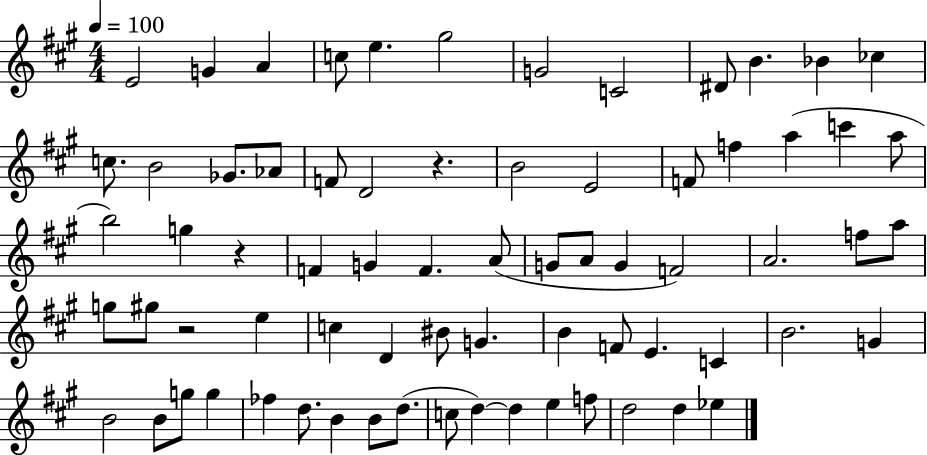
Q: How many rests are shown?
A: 3